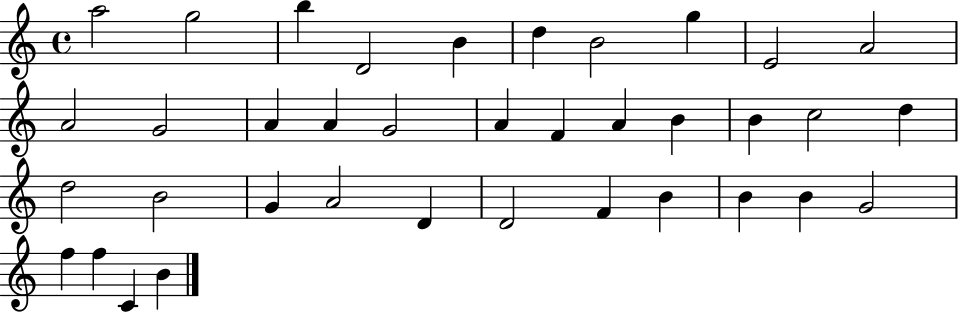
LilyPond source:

{
  \clef treble
  \time 4/4
  \defaultTimeSignature
  \key c \major
  a''2 g''2 | b''4 d'2 b'4 | d''4 b'2 g''4 | e'2 a'2 | \break a'2 g'2 | a'4 a'4 g'2 | a'4 f'4 a'4 b'4 | b'4 c''2 d''4 | \break d''2 b'2 | g'4 a'2 d'4 | d'2 f'4 b'4 | b'4 b'4 g'2 | \break f''4 f''4 c'4 b'4 | \bar "|."
}